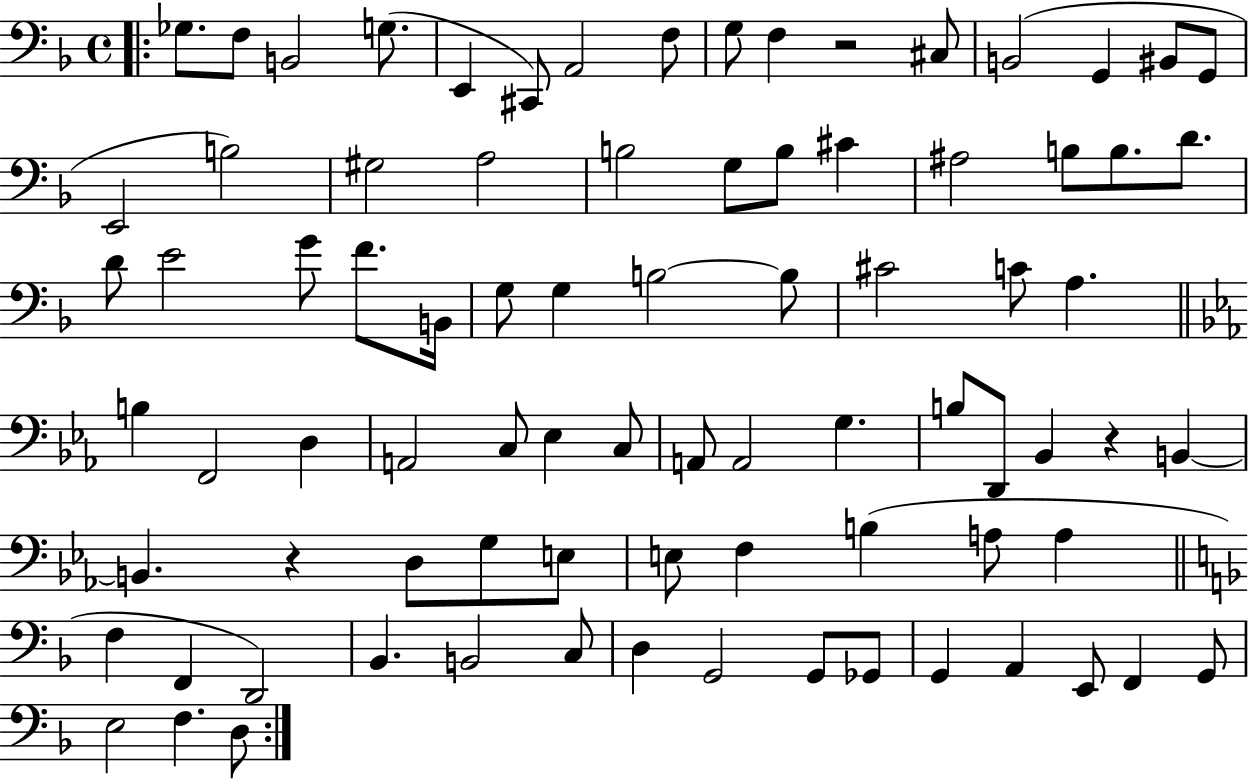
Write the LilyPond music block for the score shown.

{
  \clef bass
  \time 4/4
  \defaultTimeSignature
  \key f \major
  \repeat volta 2 { \bar ".|:" ges8. f8 b,2 g8.( | e,4 cis,8) a,2 f8 | g8 f4 r2 cis8 | b,2( g,4 bis,8 g,8 | \break e,2 b2) | gis2 a2 | b2 g8 b8 cis'4 | ais2 b8 b8. d'8. | \break d'8 e'2 g'8 f'8. b,16 | g8 g4 b2~ b8 | cis'2 c'8 a4. | \bar "||" \break \key c \minor b4 f,2 d4 | a,2 c8 ees4 c8 | a,8 a,2 g4. | b8 d,8 bes,4 r4 b,4~ | \break b,4. r4 d8 g8 e8 | e8 f4 b4( a8 a4 | \bar "||" \break \key f \major f4 f,4 d,2) | bes,4. b,2 c8 | d4 g,2 g,8 ges,8 | g,4 a,4 e,8 f,4 g,8 | \break e2 f4. d8 | }
}